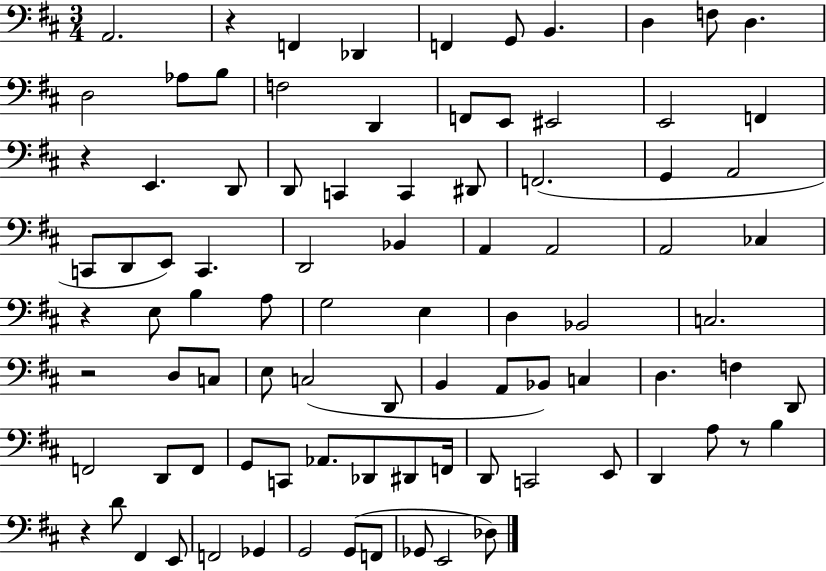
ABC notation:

X:1
T:
M:3/4
L:1/8
K:D clef=bass
A,,6 | z2 =F,,2 _D,,2 | =F,,2 G,, B,,3 | D,2 =F, D,3 |
D,4 _A, B, | =F,4 D,,2 | =F,, E,, ^E,,4 | E,,4 =F,,2 |
z2 E,,3 D,, | D,, =C,,2 =C,,2 ^D,, | (=F,,6 | G,,2 A,,4 |
=C,, D,, E,,) =C,,3 | D,,4 _B,,2 | A,,2 A,,4 | A,,4 _C,2 |
z2 E, B,2 A, | G,4 E,2 | D,2 _B,,4 | =C,6 |
z4 D, =C, | E, (=C,4 D,, | B,,2 A,, _B,,) =C,2 | D,3 =F,2 D,, |
=F,,4 D,, =F,, | G,, =C,, _A,,3/2 _D,, ^D,, =F,,/2 | D,, =C,,4 E,, | D,,2 A, z B,2 |
z2 D F,,2 E,, | =F,,4 _G,,2 | G,,4 (G,, =F,, | _G,, E,,4 _D,) |]